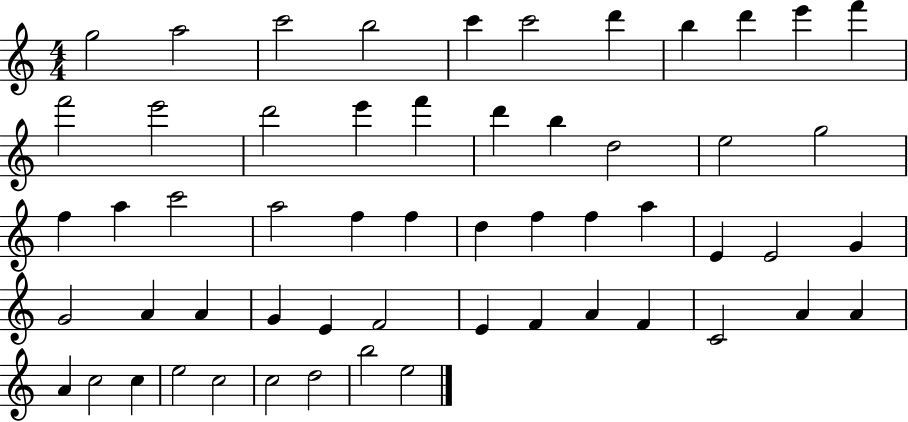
G5/h A5/h C6/h B5/h C6/q C6/h D6/q B5/q D6/q E6/q F6/q F6/h E6/h D6/h E6/q F6/q D6/q B5/q D5/h E5/h G5/h F5/q A5/q C6/h A5/h F5/q F5/q D5/q F5/q F5/q A5/q E4/q E4/h G4/q G4/h A4/q A4/q G4/q E4/q F4/h E4/q F4/q A4/q F4/q C4/h A4/q A4/q A4/q C5/h C5/q E5/h C5/h C5/h D5/h B5/h E5/h